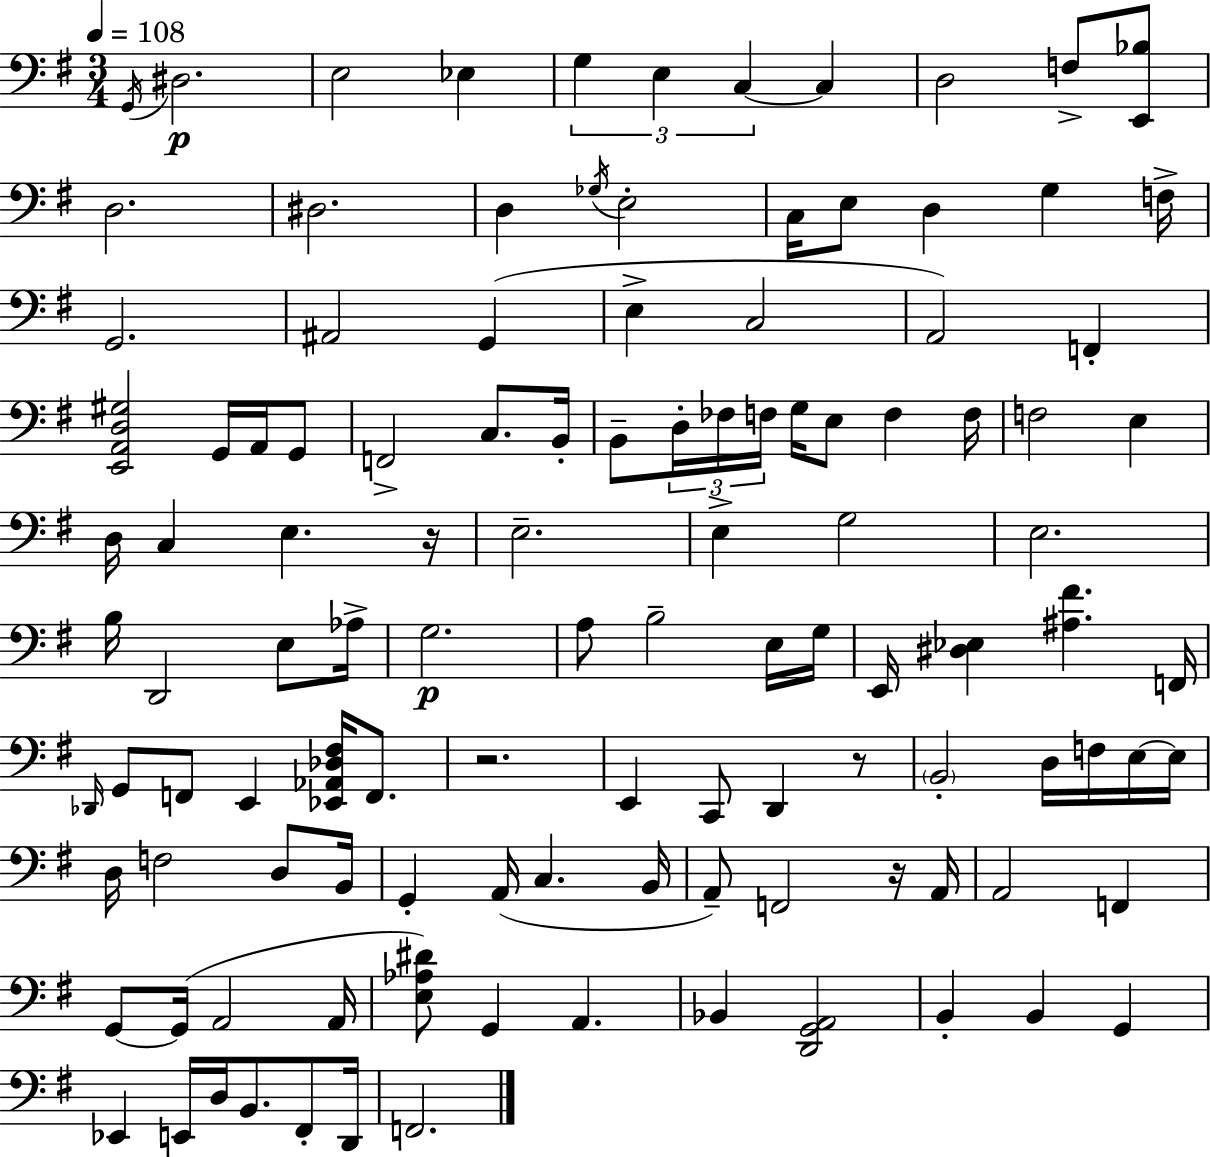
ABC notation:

X:1
T:
M:3/4
L:1/8
Q:1/4=108
K:Em clef=bass
{/G,,/2} !p!^D,6 | E,4 _E,2 | (3G,2 E,2 C,2- C,2 | D,4 !accent!=F, [E,,_B,] |
D,6 | ^D,6 | D,2 {/_G,/2} .E,4 | C,/2 E, D,2 G,2 !accent!=F,/2 |
G,,6 | ^A,,4 (G,,2 | !accent!E,2 C,4 | A,,4) .=F,,2 |
[E,,A,,D,^G,]4 =G,,/2 A,,/2 =G,, | !accent!=F,,4 C,3/2 .B,,/2 | !tenuto!B,, (3.D,/2 _F,/2 =F,/2 G,/2 E, =F,2 =F,/2 | =F,4 E,2 |
D,/2 C,2 E,3 z/2 | !tenuto!E,6 | !accent!E,2 G,4 | E,6 |
B,/2 D,,4 E, !accent!_A,/2 | !p!G,6 | A, !tenuto!B,4 E,/2 G,/2 | E,,/2 [^D,_E,]2 [^A,F]3 =F,,/2 |
{_D,,/2} G,, =F,, E,,2 [_E,,_A,,_D,^F,]/2 =F,,3/2 | z6 | E,,2 C,, D,,2 z | .B,,4 D,/2 =F,/2 E,/2- E,/2 |
D,/2 =F,4 D, B,,/2 | .G,,2 (A,,/2 C,3 B,,/2 | !tenuto!A,,) =F,,4 z/2 A,,/2 | A,,4 =F,,2 |
G,,- (G,,/2 A,,4 A,,/2 | [E,_A,^D]) G,,2 =A,,3 | _B,,2 [D,,G,,A,,]4 | .B,,2 B,,2 G,,2 |
_E,,2 =E,,/2 D,/2 B,,3/2 .F,, D,,/2 | =F,,6 |]